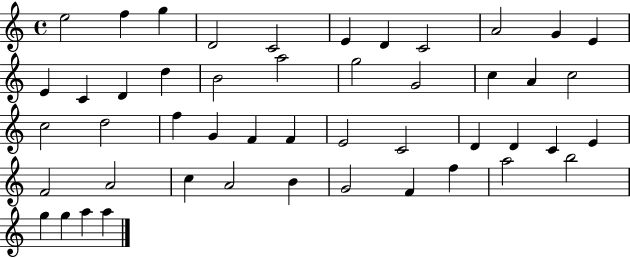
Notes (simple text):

E5/h F5/q G5/q D4/h C4/h E4/q D4/q C4/h A4/h G4/q E4/q E4/q C4/q D4/q D5/q B4/h A5/h G5/h G4/h C5/q A4/q C5/h C5/h D5/h F5/q G4/q F4/q F4/q E4/h C4/h D4/q D4/q C4/q E4/q F4/h A4/h C5/q A4/h B4/q G4/h F4/q F5/q A5/h B5/h G5/q G5/q A5/q A5/q